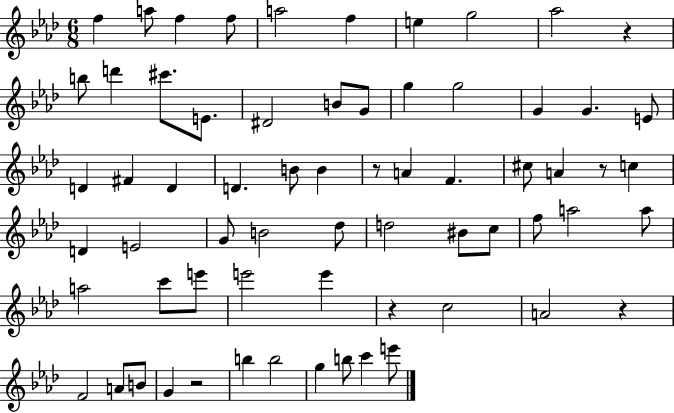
{
  \clef treble
  \numericTimeSignature
  \time 6/8
  \key aes \major
  f''4 a''8 f''4 f''8 | a''2 f''4 | e''4 g''2 | aes''2 r4 | \break b''8 d'''4 cis'''8. e'8. | dis'2 b'8 g'8 | g''4 g''2 | g'4 g'4. e'8 | \break d'4 fis'4 d'4 | d'4. b'8 b'4 | r8 a'4 f'4. | cis''8 a'4 r8 c''4 | \break d'4 e'2 | g'8 b'2 des''8 | d''2 bis'8 c''8 | f''8 a''2 a''8 | \break a''2 c'''8 e'''8 | e'''2 e'''4 | r4 c''2 | a'2 r4 | \break f'2 a'8 b'8 | g'4 r2 | b''4 b''2 | g''4 b''8 c'''4 e'''8 | \break \bar "|."
}